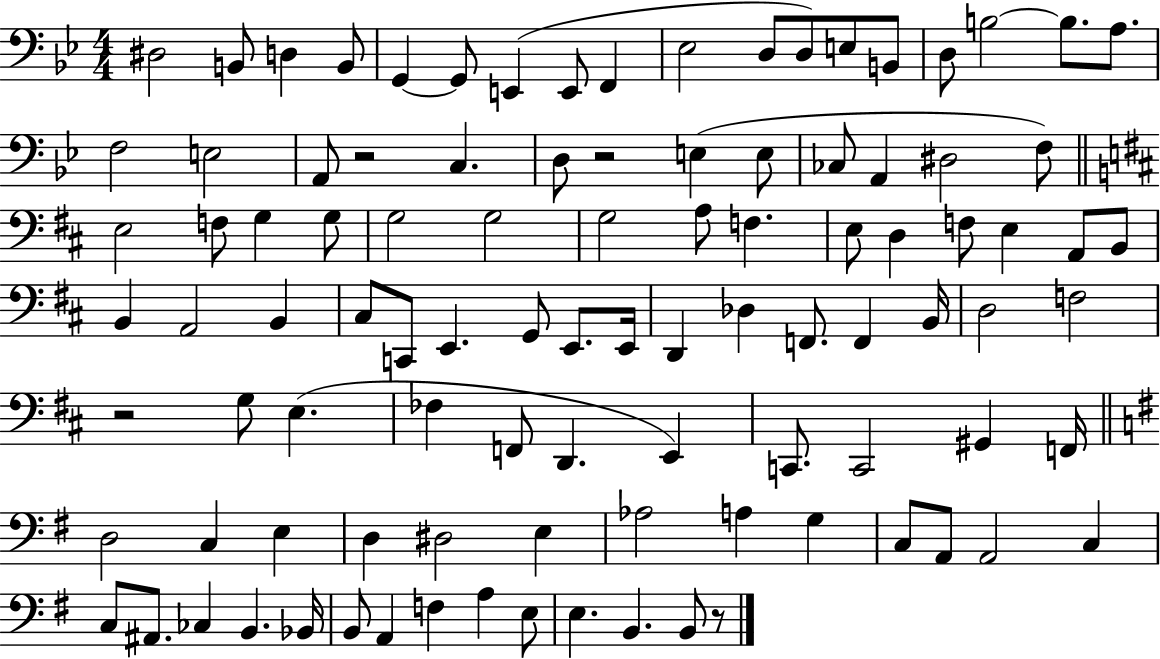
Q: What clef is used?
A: bass